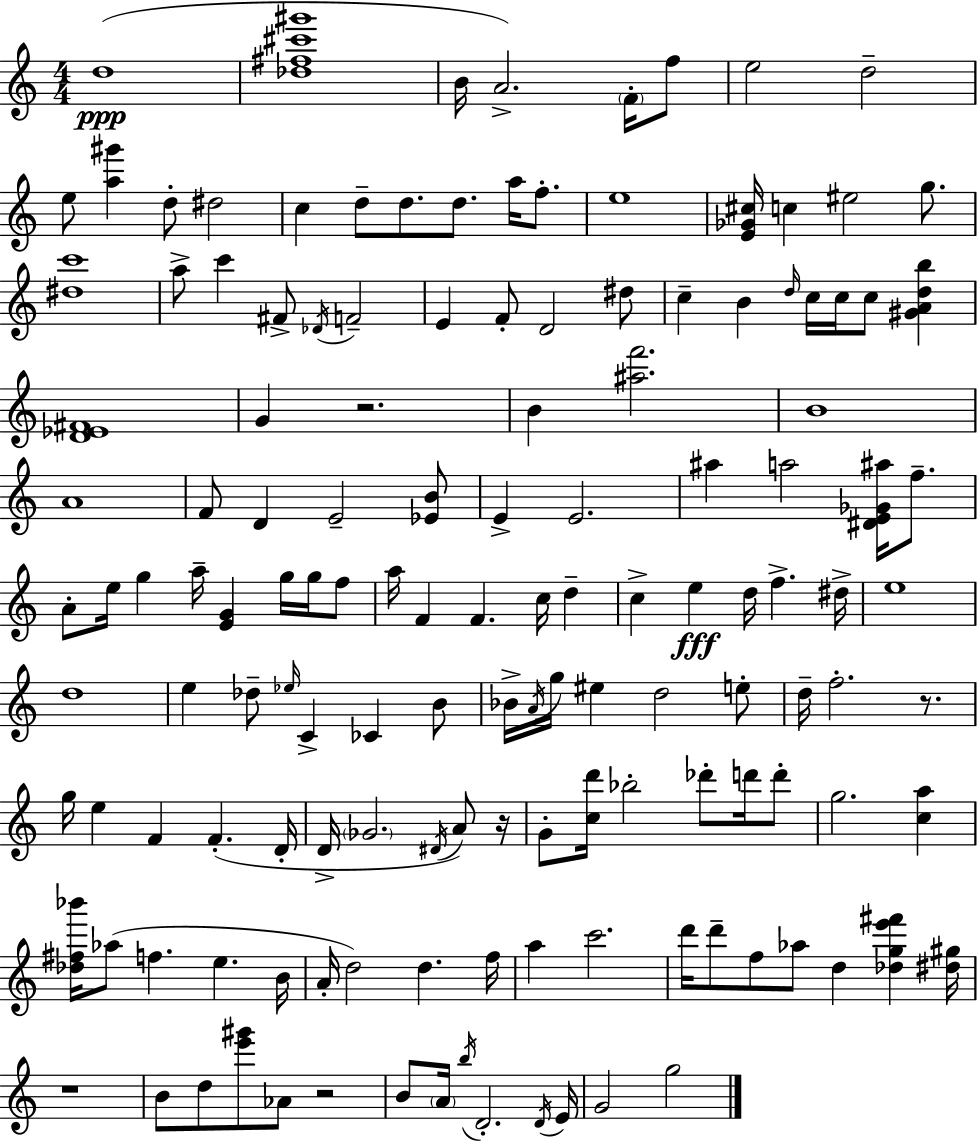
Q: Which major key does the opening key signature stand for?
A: C major